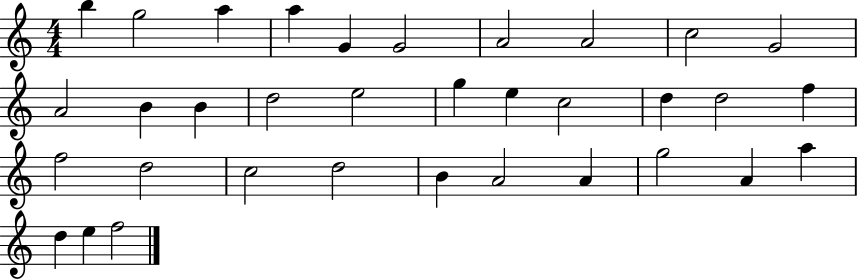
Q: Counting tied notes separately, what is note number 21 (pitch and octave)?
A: F5